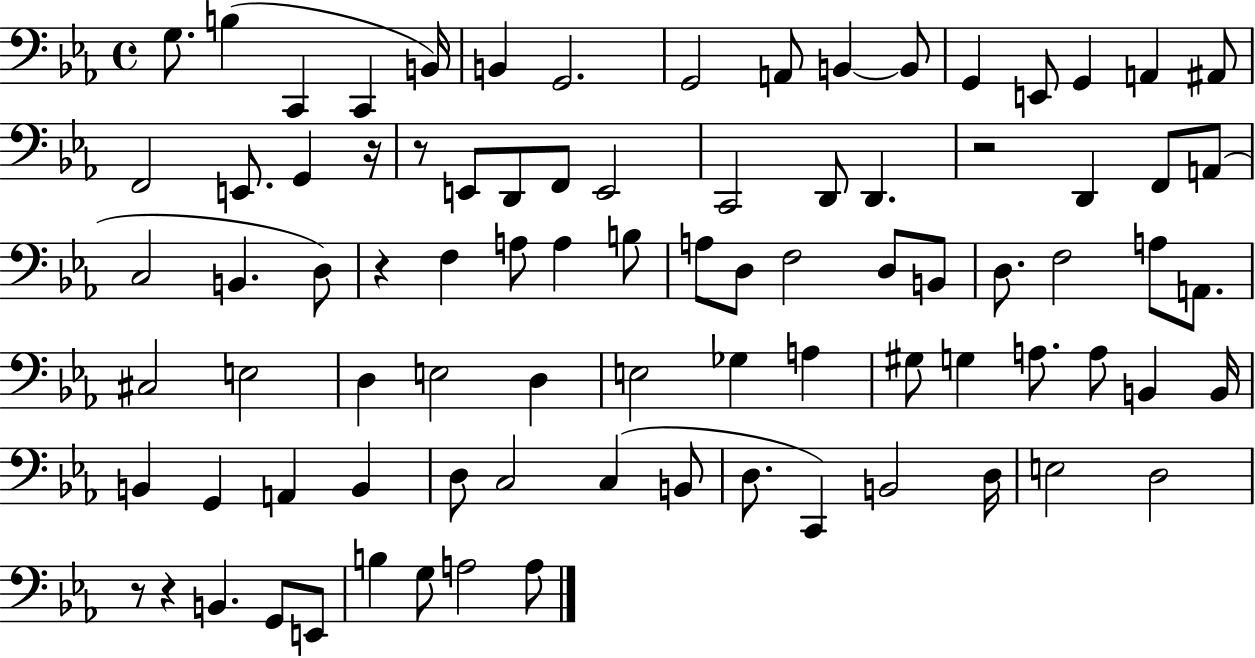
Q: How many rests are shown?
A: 6